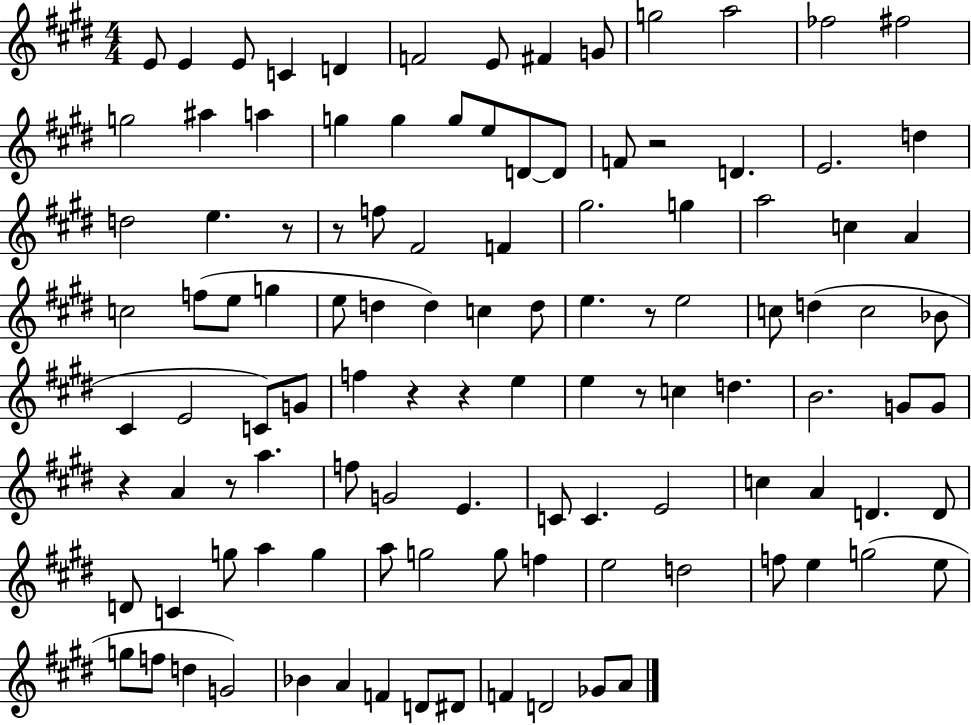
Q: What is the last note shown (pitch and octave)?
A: A4